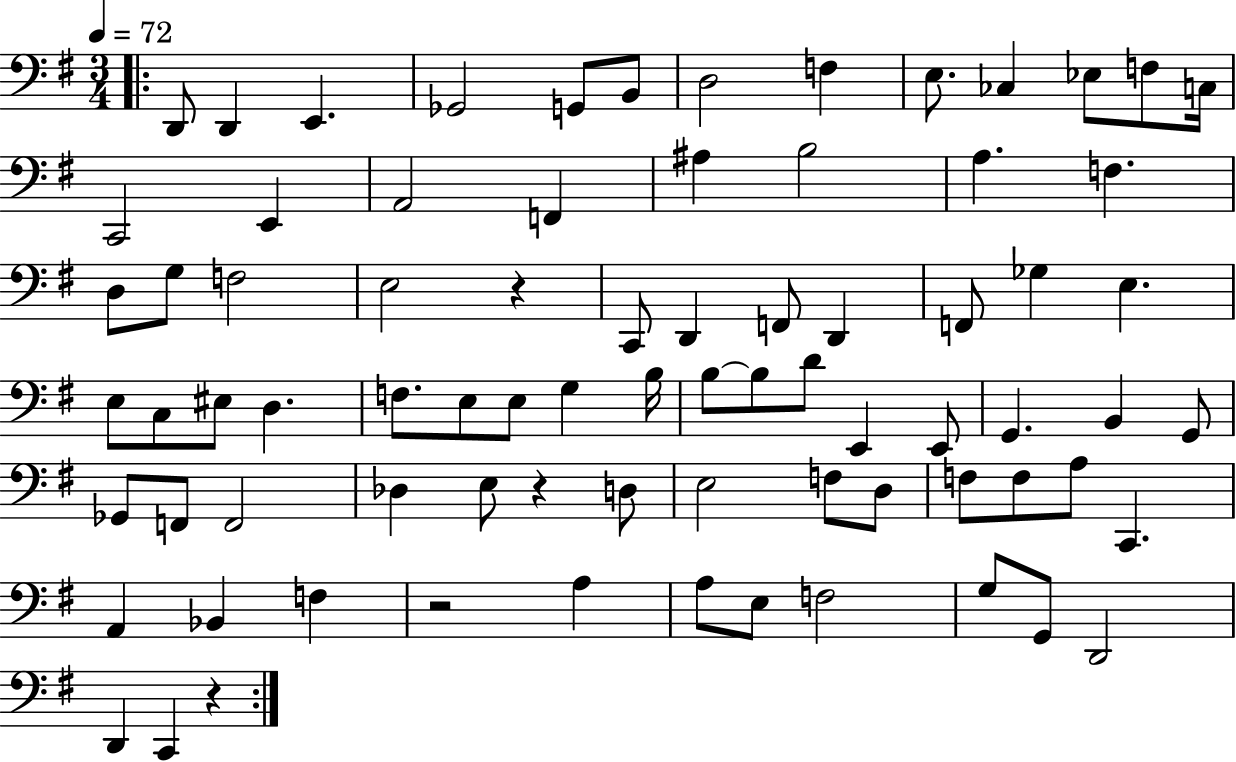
X:1
T:
M:3/4
L:1/8
Q:1/4=72
K:G clef=bass
|: D,, D,,2 E,,3 | _G,,4 =G,, B,, | D,4 =F,2 | E,3/2 _C,2 _E, =F, =C,/2 |
C,,4 E,,2 | A,,4 =F,,2 | ^A,2 B,4 | A,3 =F,3 |
D, G, =F,4 | E,4 z2 | C,, D,,2 =F,, D,,2 | =F,, _G,2 E,3 |
E, C, ^E, D,3 | =F,3/2 E, E, G,2 B,/2 | B,- B, D E,,2 E,, | G,,3 B,,2 G,, |
_G,, =F,, =F,,4 | _D,2 E, z2 =D, | E,4 =F, D, | =F, =F, A, C,,3 |
A,,2 _B,,2 =F,2 | z4 A,2 | A, E, =F,4 | G, G,, D,,4 |
D,,2 C,,2 z2 :|